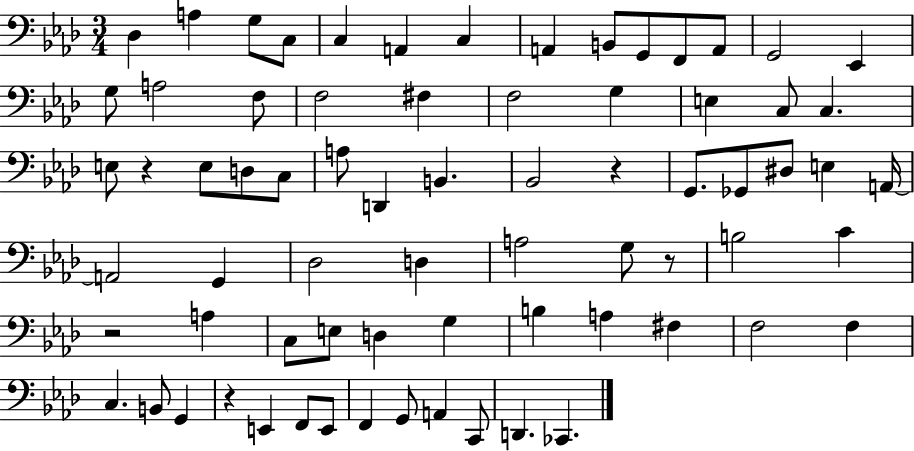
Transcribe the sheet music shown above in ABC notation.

X:1
T:
M:3/4
L:1/8
K:Ab clef=bass
D,2 =A,2 G, C, | C,2 =A,,2 C,2 | =A,,2 =B,, G,, F,, =A,, | G,,4 E,,2 |
G, =A,4 F, | F,4 ^F,2 | F,4 G,2 | =E,2 C, C,3 |
=E, z2 =E, =D, C, | =A, =D,,2 =B,,3 | B,,4 z2 | G,,3/2 _G,, ^D, =E,2 =A,,/2- |
=A,,4 G,,2 | D,4 =D,2 | =A,4 G, z | =B,4 C2 |
z4 =A,2 | C, =E, =D,2 G,2 | =B,2 =A,2 ^F,2 | F,4 F,2 |
C,3 =B,, G,,2 | z2 =E,,2 F,, =E,, | F,,2 G,, =A,,2 C,, | =D,,3 _C,,3 |]